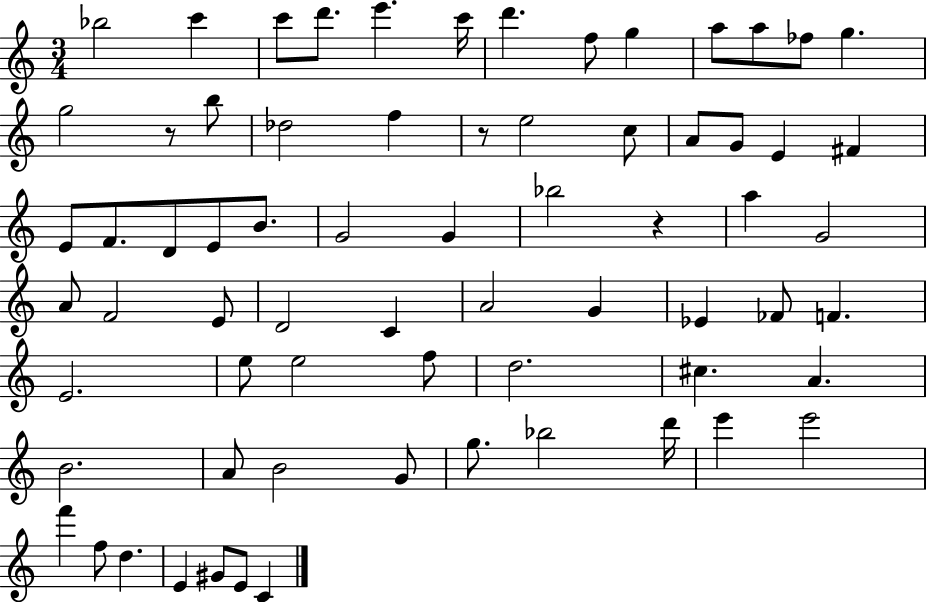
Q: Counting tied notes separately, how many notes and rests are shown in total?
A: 69